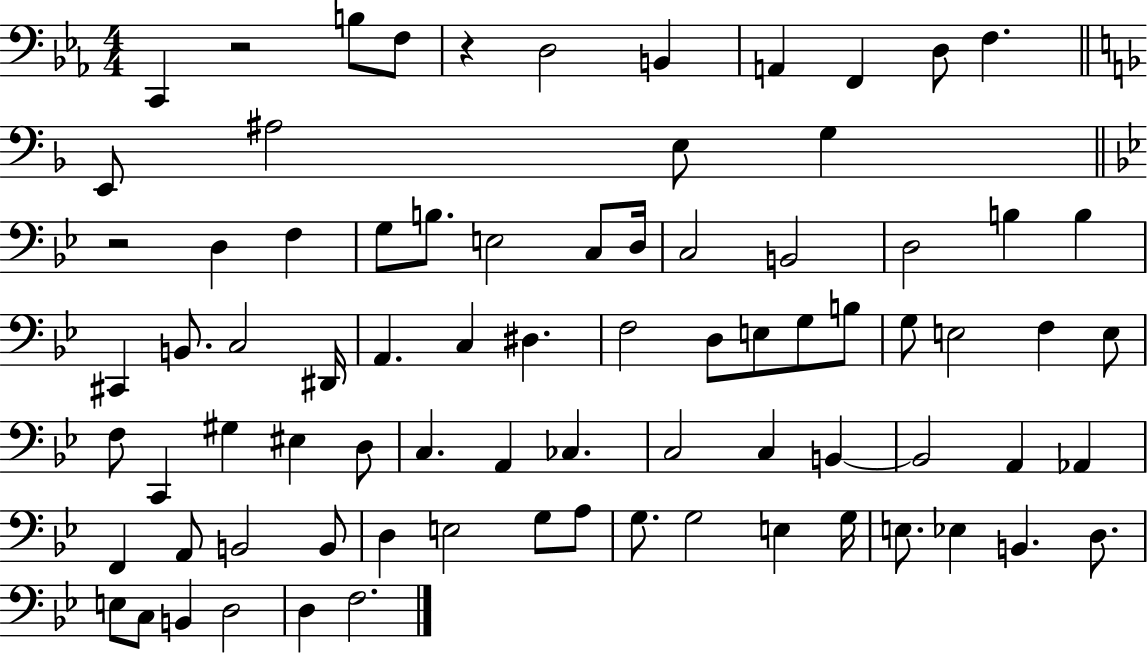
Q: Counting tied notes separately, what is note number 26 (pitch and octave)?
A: C#2